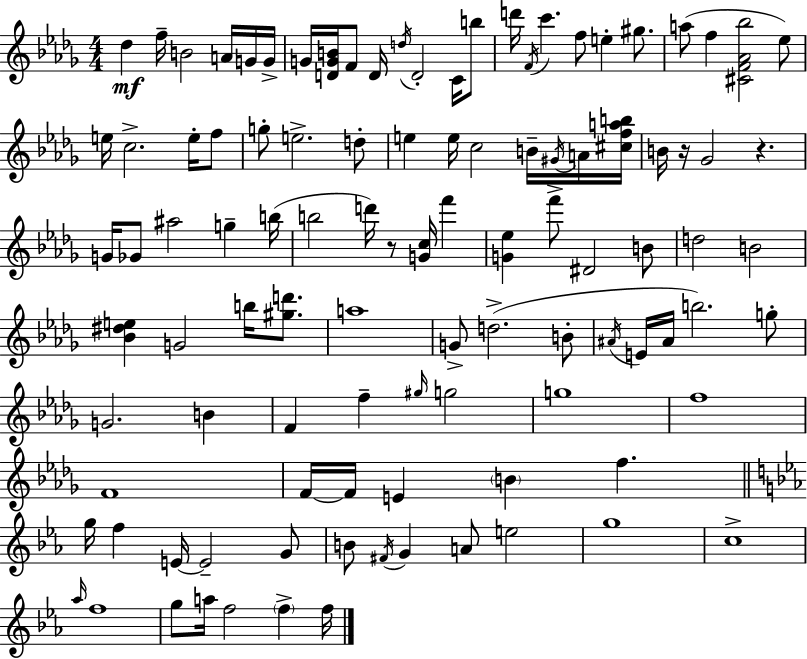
Db5/q F5/s B4/h A4/s G4/s G4/s G4/s [D4,G4,B4]/s F4/e D4/s {D5/s} D4/h C4/s B5/e D6/s {F4/s} C6/q. F5/e E5/q G#5/e. A5/e F5/q [C#4,F4,Ab4,Bb5]/h Eb5/e E5/s C5/h. E5/s F5/e G5/e E5/h. D5/e E5/q E5/s C5/h B4/s {G#4/s} A4/s [C#5,F5,A5,B5]/s B4/s R/s Gb4/h R/q. G4/s Gb4/e A#5/h G5/q B5/s B5/h D6/s R/e [G4,C5]/s F6/q [G4,Eb5]/q F6/e D#4/h B4/e D5/h B4/h [Bb4,D#5,E5]/q G4/h B5/s [G#5,D6]/e. A5/w G4/e D5/h. B4/e {A#4/s} E4/s A#4/s B5/h. G5/e G4/h. B4/q F4/q F5/q {G#5/s} G5/h G5/w F5/w F4/w F4/s F4/s E4/q B4/q F5/q. G5/s F5/q E4/s E4/h G4/e B4/e {F#4/s} G4/q A4/e E5/h G5/w C5/w {Ab5/s} F5/w G5/e A5/s F5/h F5/q F5/s